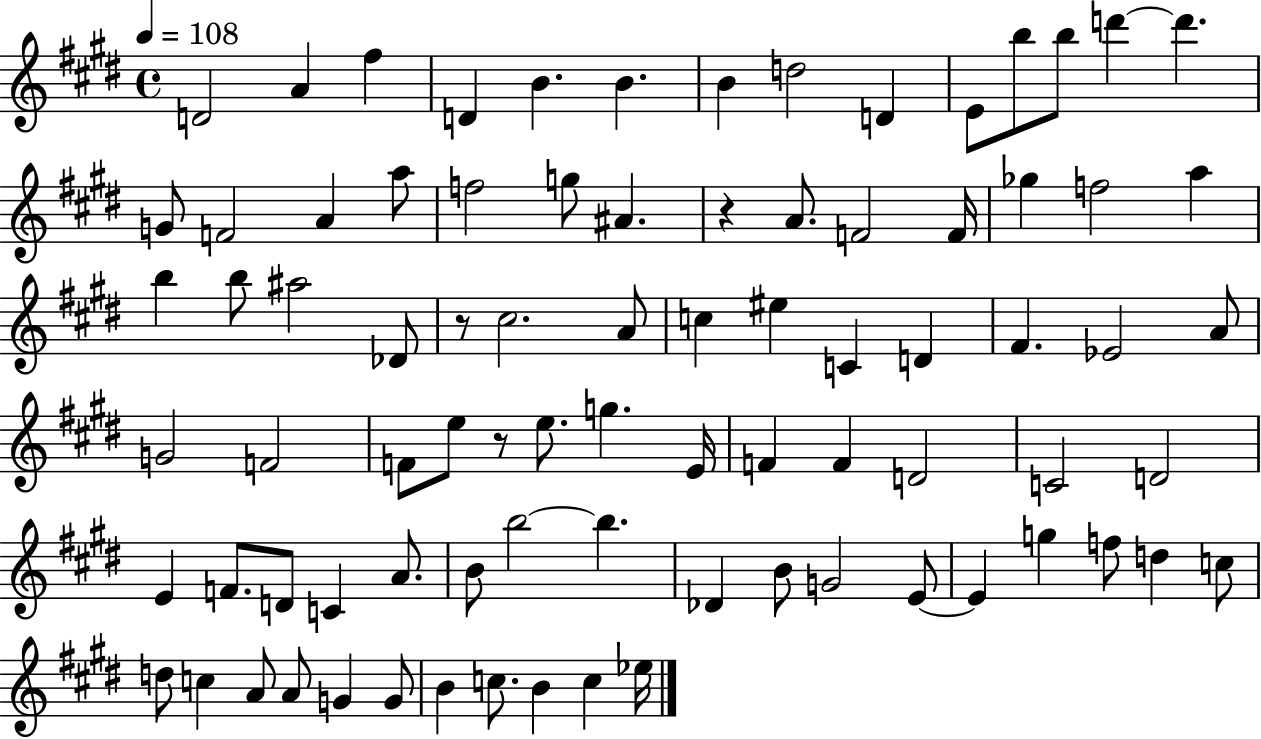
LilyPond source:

{
  \clef treble
  \time 4/4
  \defaultTimeSignature
  \key e \major
  \tempo 4 = 108
  d'2 a'4 fis''4 | d'4 b'4. b'4. | b'4 d''2 d'4 | e'8 b''8 b''8 d'''4~ d'''4. | \break g'8 f'2 a'4 a''8 | f''2 g''8 ais'4. | r4 a'8. f'2 f'16 | ges''4 f''2 a''4 | \break b''4 b''8 ais''2 des'8 | r8 cis''2. a'8 | c''4 eis''4 c'4 d'4 | fis'4. ees'2 a'8 | \break g'2 f'2 | f'8 e''8 r8 e''8. g''4. e'16 | f'4 f'4 d'2 | c'2 d'2 | \break e'4 f'8. d'8 c'4 a'8. | b'8 b''2~ b''4. | des'4 b'8 g'2 e'8~ | e'4 g''4 f''8 d''4 c''8 | \break d''8 c''4 a'8 a'8 g'4 g'8 | b'4 c''8. b'4 c''4 ees''16 | \bar "|."
}